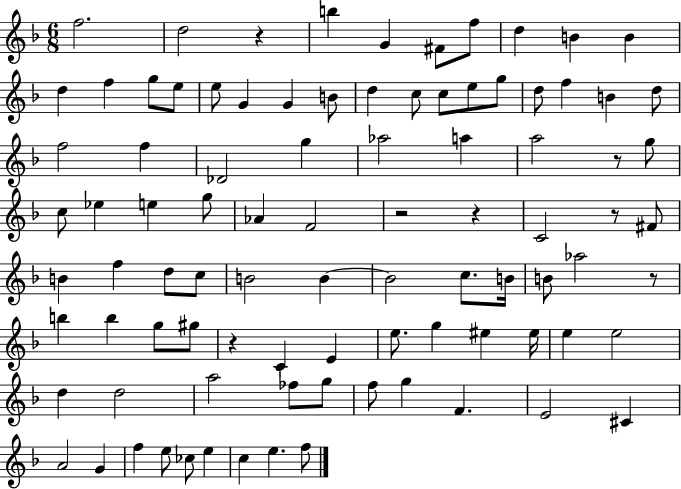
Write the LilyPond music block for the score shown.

{
  \clef treble
  \numericTimeSignature
  \time 6/8
  \key f \major
  f''2. | d''2 r4 | b''4 g'4 fis'8 f''8 | d''4 b'4 b'4 | \break d''4 f''4 g''8 e''8 | e''8 g'4 g'4 b'8 | d''4 c''8 c''8 e''8 g''8 | d''8 f''4 b'4 d''8 | \break f''2 f''4 | des'2 g''4 | aes''2 a''4 | a''2 r8 g''8 | \break c''8 ees''4 e''4 g''8 | aes'4 f'2 | r2 r4 | c'2 r8 fis'8 | \break b'4 f''4 d''8 c''8 | b'2 b'4~ | b'2 c''8. b'16 | b'8 aes''2 r8 | \break b''4 b''4 g''8 gis''8 | r4 c'4 e'4 | e''8. g''4 eis''4 eis''16 | e''4 e''2 | \break d''4 d''2 | a''2 fes''8 g''8 | f''8 g''4 f'4. | e'2 cis'4 | \break a'2 g'4 | f''4 e''8 ces''8 e''4 | c''4 e''4. f''8 | \bar "|."
}